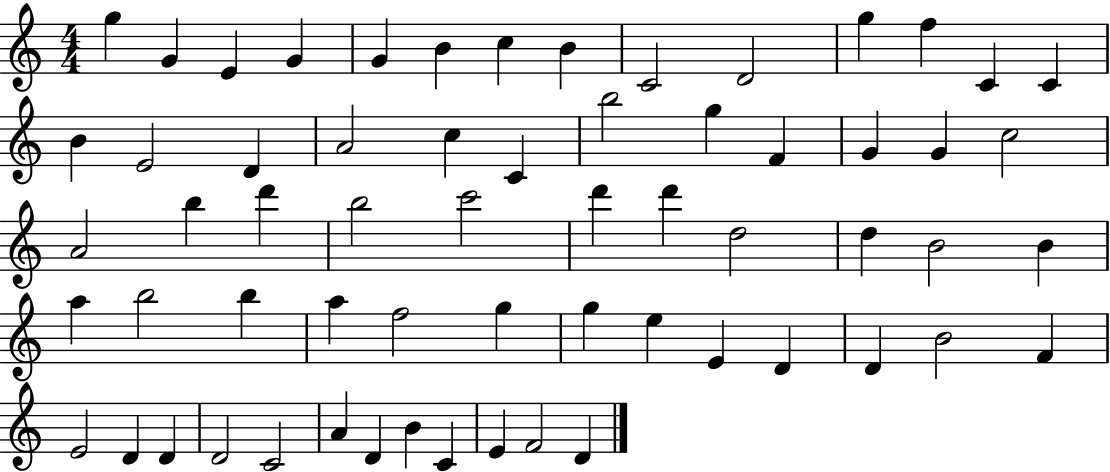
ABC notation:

X:1
T:
M:4/4
L:1/8
K:C
g2 G2 E2 G2 | G2 B2 c2 B2 | C4 D4 | g2 f2 C2 C2 |
B2 E4 D2 | A4 c2 C2 | b4 g2 F2 | G2 G2 c4 |
A4 b2 d'2 | b4 c'4 | d'2 d'2 d4 | d2 B4 B2 |
a2 b4 b2 | a2 f4 g2 | g2 e2 E2 D2 | D2 B4 F2 |
E4 D2 D2 | D4 C4 | A2 D2 B2 C2 | E2 F4 D2 |]